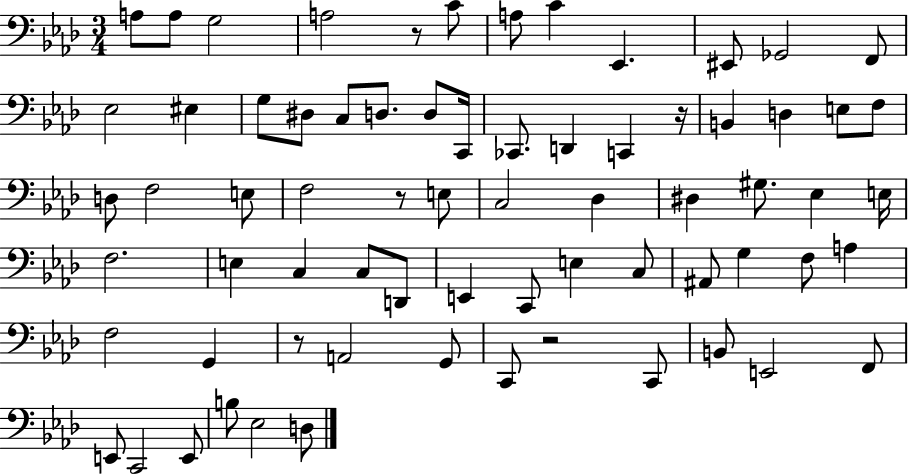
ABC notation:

X:1
T:
M:3/4
L:1/8
K:Ab clef=bass
=A, =A, G,4 | =A,4 z C | =A, C2 E,,3 | ^E,, _G,,4 F,, |
E,4 ^E,2 | G, ^D, C, =D,3/2 =D, C,,/2 | _C,,3/2 =D,,2 =C,,2 z/2 | =B,,2 =D,2 =E, F, |
=D, F,4 =E, | F,4 z =E, | C,4 D,2 | ^D,2 ^G,3/2 E,2 =E,/2 |
F,6 | =E,2 C,2 C, =D,, | =E,,2 C,, =E,2 C, | ^A,, G,2 F, =A,2 |
F,4 G,,2 | z =A,,4 G,, | C,, z4 C,, | =B,, =E,,4 F,, |
=E,, C,,4 =E,, | =B, E,4 =D, |]